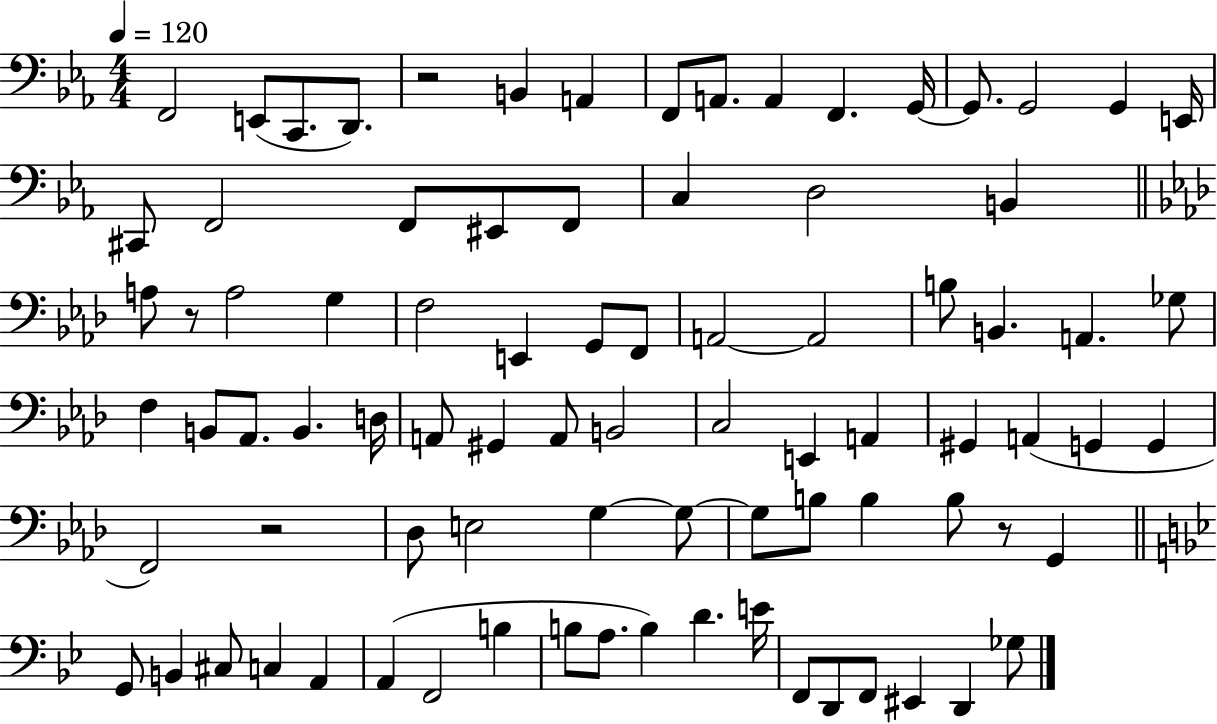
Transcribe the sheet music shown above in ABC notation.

X:1
T:
M:4/4
L:1/8
Q:1/4=120
K:Eb clef=bass
F,,4 (=E,, C,,3/2 D,,3/2) | z4 =B,,2 =A,,2 | F,, =A,,3/2 =A,,2 F,,3 G,,/2- | G,,3/2 G,,4 G,,2 =E,,/2 |
^C,, F,,4 F,, ^E,, F,, | C,2 D,4 =B,,2 ||
K:Fm clef=bass
=A, z =A,4 G,2 | F,4 =E,,2 G,, F,, | =A,,4- =A,,4 | =B, =B,,3 =A,,3 _G, |
F,2 =B,, A,,3/2 =B,,3 =D,/2 | =A,, ^G,,2 =A,, =B,,4 | C,4 =E,,2 =A,,2 | ^G,,2 (=A,,2 =G,,2 =G,,2 |
F,,4) z4 | D, =E,4 G,2- G,- | G, =B, =B,2 =B, z G,,2 ||
K:Bb clef=bass
G,, =B,,2 ^C, =C,2 A,,2 | (A,,2 F,,4 =B,2 | =B, A,3/2 =B,2) D3 =E/2 | F,, D,, F,, ^E,,2 D,,2 _G, |]